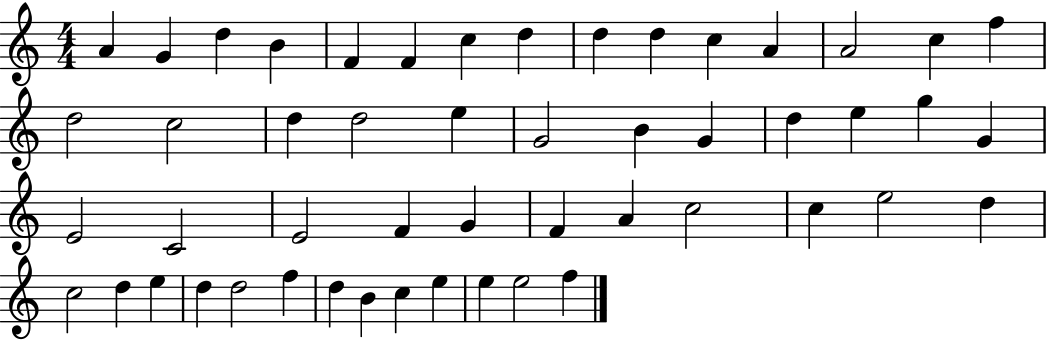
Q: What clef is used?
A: treble